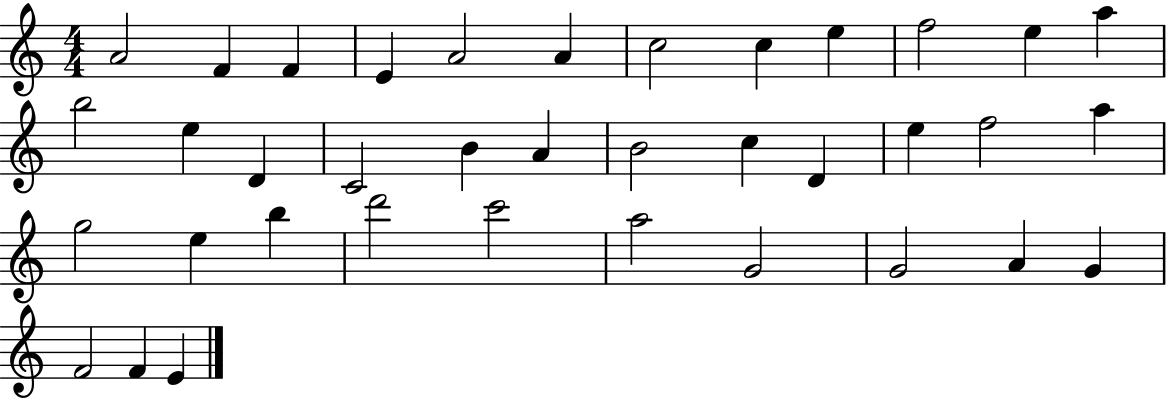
{
  \clef treble
  \numericTimeSignature
  \time 4/4
  \key c \major
  a'2 f'4 f'4 | e'4 a'2 a'4 | c''2 c''4 e''4 | f''2 e''4 a''4 | \break b''2 e''4 d'4 | c'2 b'4 a'4 | b'2 c''4 d'4 | e''4 f''2 a''4 | \break g''2 e''4 b''4 | d'''2 c'''2 | a''2 g'2 | g'2 a'4 g'4 | \break f'2 f'4 e'4 | \bar "|."
}